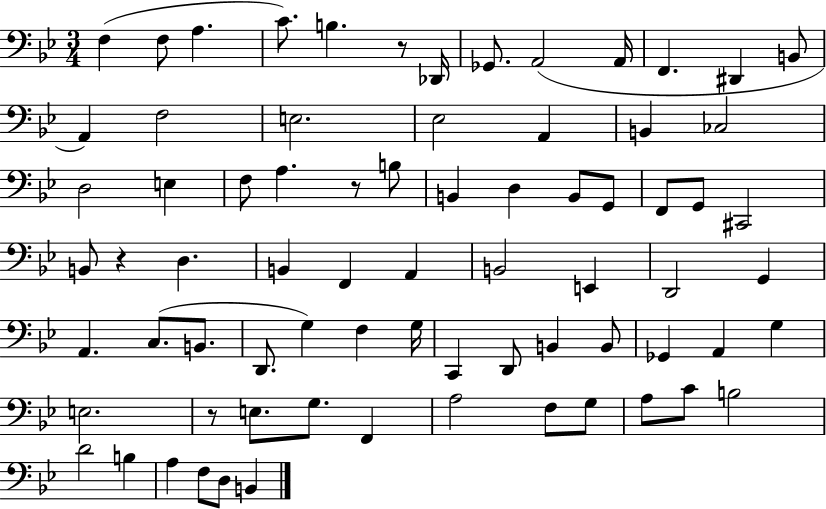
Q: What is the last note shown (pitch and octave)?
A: B2